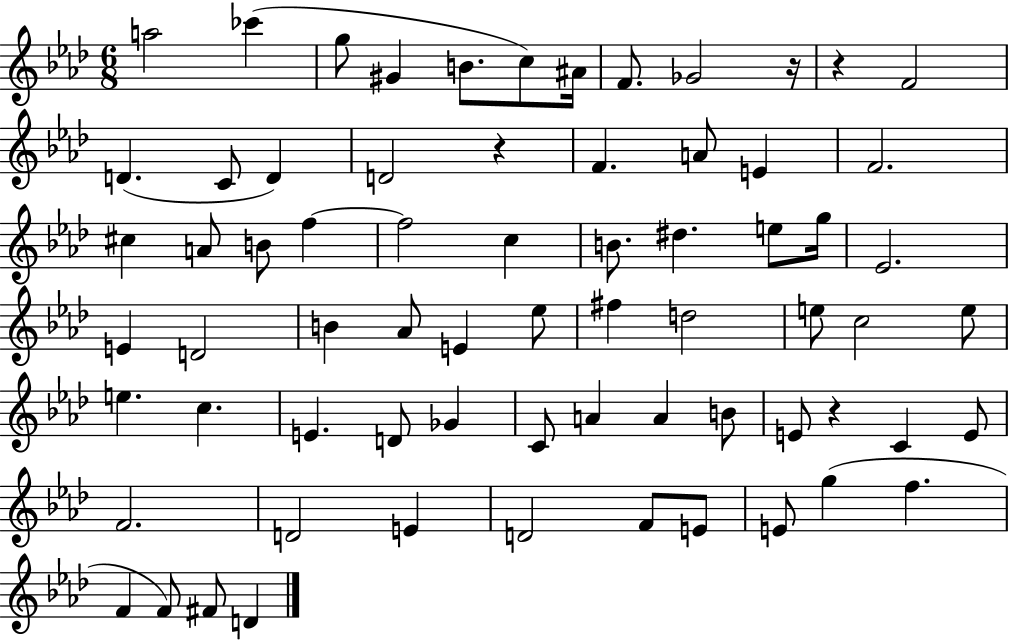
A5/h Cb6/q G5/e G#4/q B4/e. C5/e A#4/s F4/e. Gb4/h R/s R/q F4/h D4/q. C4/e D4/q D4/h R/q F4/q. A4/e E4/q F4/h. C#5/q A4/e B4/e F5/q F5/h C5/q B4/e. D#5/q. E5/e G5/s Eb4/h. E4/q D4/h B4/q Ab4/e E4/q Eb5/e F#5/q D5/h E5/e C5/h E5/e E5/q. C5/q. E4/q. D4/e Gb4/q C4/e A4/q A4/q B4/e E4/e R/q C4/q E4/e F4/h. D4/h E4/q D4/h F4/e E4/e E4/e G5/q F5/q. F4/q F4/e F#4/e D4/q